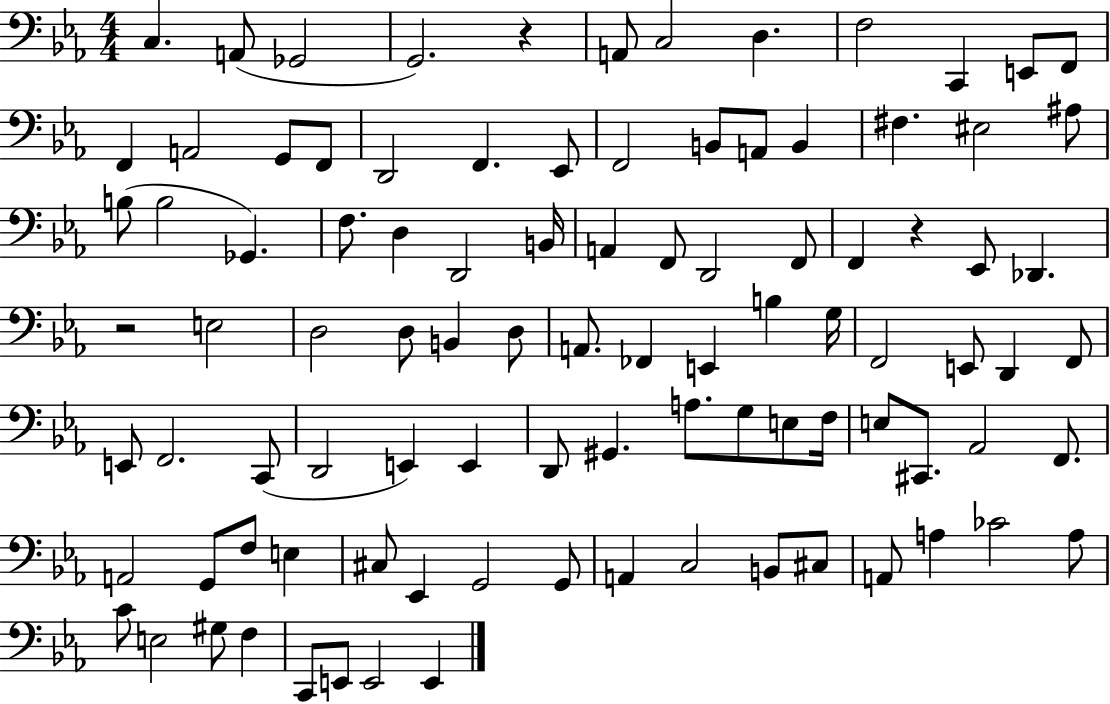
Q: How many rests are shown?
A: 3